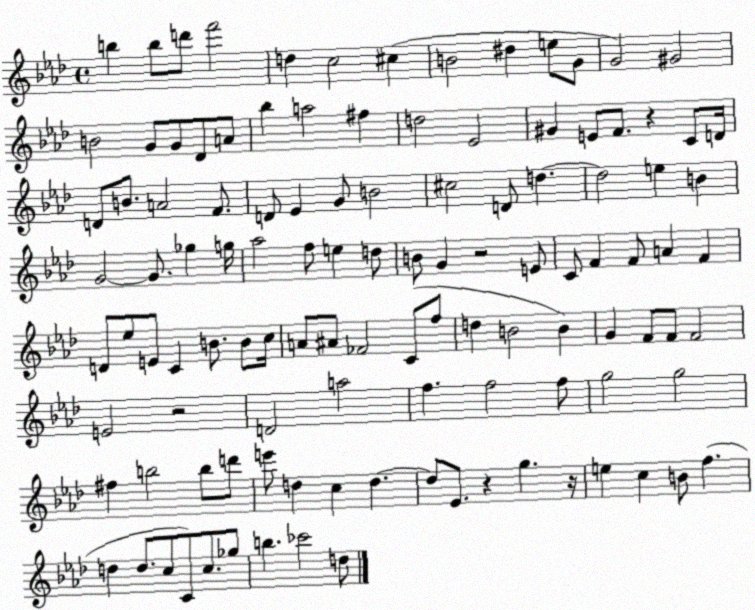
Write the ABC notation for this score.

X:1
T:
M:C
L:1/8
K:Ab
=b2 =b =d' f'4 | =d2 c4 (^c2 | =B4 ^d2 =e G | G4) ^G4 |
=B4 G G D =A | b2 =a4 ^f2 | =d4 E4 | ^G2 =E F3/2 z2 C =D/2 |
=D =B3/2 =A4 F3/2 | =D E2 G =B4 | ^c4 =D =d3- | =d4 =e2 =B2 |
G4- G3/2 _g2 =g/2 | a4 f =e2 =d | =B G2 z4 =E | C F2 F =A2 F2 |
=D e =E C2 =B3/2 =B c/2 | =A ^A _F4 (C =f | =d2 =B4 =B2) | G2 F F F4 |
=E4 z4 | =D4 =a4 | f3 f4 f | g4 g4 |
^f2 =b4 =b =d' | =e' =d2 c2 =d3- | =d E3/2 z2 g3 z/2 | =e2 c2 =B (f3 |
=d2 =d3/2 c C) c3/2 _g | =b3 _c'4 =d |]